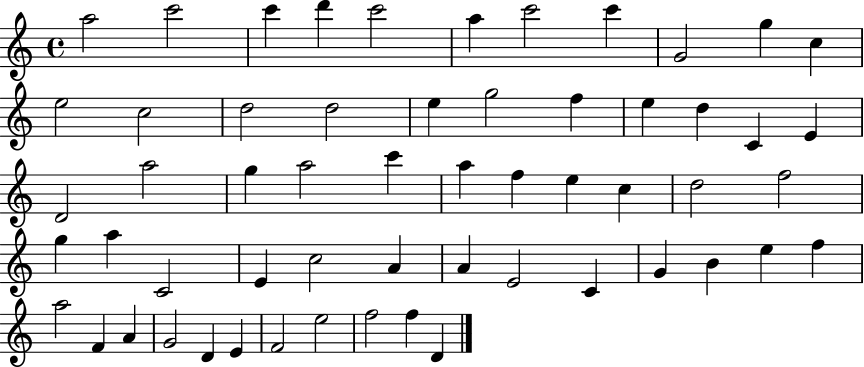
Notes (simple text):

A5/h C6/h C6/q D6/q C6/h A5/q C6/h C6/q G4/h G5/q C5/q E5/h C5/h D5/h D5/h E5/q G5/h F5/q E5/q D5/q C4/q E4/q D4/h A5/h G5/q A5/h C6/q A5/q F5/q E5/q C5/q D5/h F5/h G5/q A5/q C4/h E4/q C5/h A4/q A4/q E4/h C4/q G4/q B4/q E5/q F5/q A5/h F4/q A4/q G4/h D4/q E4/q F4/h E5/h F5/h F5/q D4/q